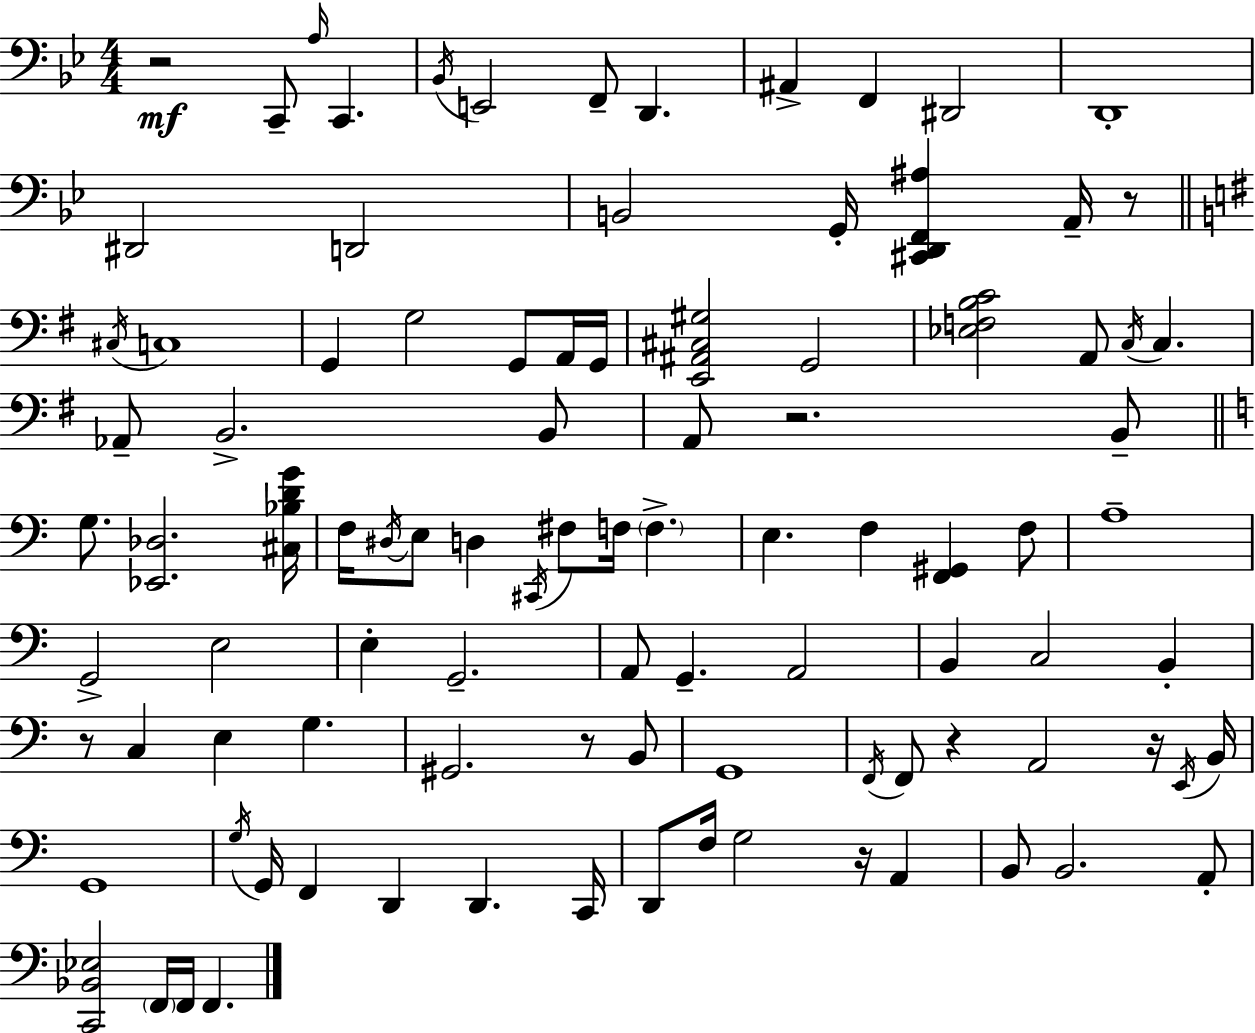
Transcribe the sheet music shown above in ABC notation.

X:1
T:
M:4/4
L:1/8
K:Gm clef=bass
!mf!z4 !tenuto!C,, {A,/2} C,,3 | {/B,,/2} =E,,4 !tenuto!F,, D,,3 | !accent!^A,,2 F,,2 ^D,,4 | .D,,8 |
^D,,4 =D,,4 | =B,,4 .G,,/2 [^C,,D,,F,,^A,]2 !tenuto!=A,,/2 z ||
K:G clef=bass
{/^C,/2} =C,8 | G,,2 G,4 G,, A,,/2 G,,/2 | [E,,^A,,^C,^G,]4 =G,,4 | [_E,=F,B,C]4 A,, {/C,/2} C,3 |
!tenuto!_A,, !accent!B,,6 B,, | A,, z6 !tenuto!B,, ||
K:Am clef=bass
G,3/2 [_E,,_D,]6 [^C,_B,=DG]/2 | F,/2 {/^D,/2} E, =D,2 {/^C,,/2} ^F, =F,/2 !accent!=F,3 | E,3 F,2 [F,,^G,,]2 F, | !tenuto!A,8 |
!accent!G,,4 E,4 | .E,2 !tenuto!G,,6 | A,, !tenuto!G,,3 A,,4 | B,,2 C,4 .B,,2 |
z C,2 E,2 G,3 | ^G,,6 z B,, | G,,8 | {/F,,/2} F,, z2 A,,4 z/2 {/E,,/2} B,,/2 |
G,,8 | {/G,/2} G,,/2 F,,2 D,,2 D,,3 C,,/2 | D,, F,/2 G,4 z/2 A,,2 | B,, B,,6 .A,, |
[C,,_B,,_E,]4 F,,/2 F,,/2 F,,3 |]